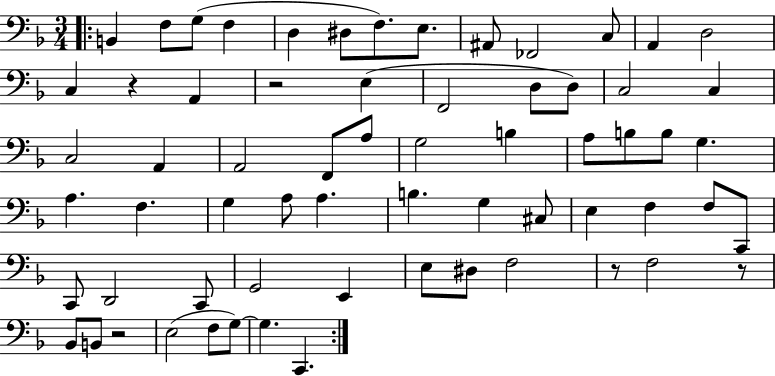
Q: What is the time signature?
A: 3/4